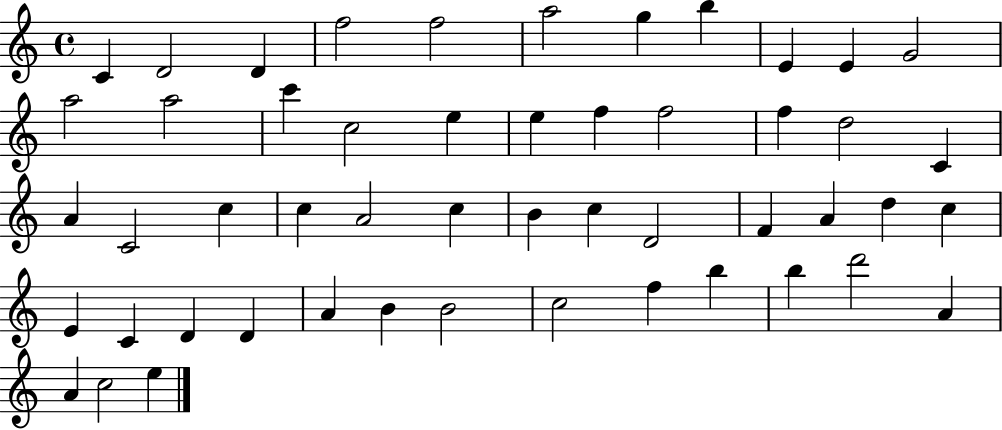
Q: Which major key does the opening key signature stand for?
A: C major